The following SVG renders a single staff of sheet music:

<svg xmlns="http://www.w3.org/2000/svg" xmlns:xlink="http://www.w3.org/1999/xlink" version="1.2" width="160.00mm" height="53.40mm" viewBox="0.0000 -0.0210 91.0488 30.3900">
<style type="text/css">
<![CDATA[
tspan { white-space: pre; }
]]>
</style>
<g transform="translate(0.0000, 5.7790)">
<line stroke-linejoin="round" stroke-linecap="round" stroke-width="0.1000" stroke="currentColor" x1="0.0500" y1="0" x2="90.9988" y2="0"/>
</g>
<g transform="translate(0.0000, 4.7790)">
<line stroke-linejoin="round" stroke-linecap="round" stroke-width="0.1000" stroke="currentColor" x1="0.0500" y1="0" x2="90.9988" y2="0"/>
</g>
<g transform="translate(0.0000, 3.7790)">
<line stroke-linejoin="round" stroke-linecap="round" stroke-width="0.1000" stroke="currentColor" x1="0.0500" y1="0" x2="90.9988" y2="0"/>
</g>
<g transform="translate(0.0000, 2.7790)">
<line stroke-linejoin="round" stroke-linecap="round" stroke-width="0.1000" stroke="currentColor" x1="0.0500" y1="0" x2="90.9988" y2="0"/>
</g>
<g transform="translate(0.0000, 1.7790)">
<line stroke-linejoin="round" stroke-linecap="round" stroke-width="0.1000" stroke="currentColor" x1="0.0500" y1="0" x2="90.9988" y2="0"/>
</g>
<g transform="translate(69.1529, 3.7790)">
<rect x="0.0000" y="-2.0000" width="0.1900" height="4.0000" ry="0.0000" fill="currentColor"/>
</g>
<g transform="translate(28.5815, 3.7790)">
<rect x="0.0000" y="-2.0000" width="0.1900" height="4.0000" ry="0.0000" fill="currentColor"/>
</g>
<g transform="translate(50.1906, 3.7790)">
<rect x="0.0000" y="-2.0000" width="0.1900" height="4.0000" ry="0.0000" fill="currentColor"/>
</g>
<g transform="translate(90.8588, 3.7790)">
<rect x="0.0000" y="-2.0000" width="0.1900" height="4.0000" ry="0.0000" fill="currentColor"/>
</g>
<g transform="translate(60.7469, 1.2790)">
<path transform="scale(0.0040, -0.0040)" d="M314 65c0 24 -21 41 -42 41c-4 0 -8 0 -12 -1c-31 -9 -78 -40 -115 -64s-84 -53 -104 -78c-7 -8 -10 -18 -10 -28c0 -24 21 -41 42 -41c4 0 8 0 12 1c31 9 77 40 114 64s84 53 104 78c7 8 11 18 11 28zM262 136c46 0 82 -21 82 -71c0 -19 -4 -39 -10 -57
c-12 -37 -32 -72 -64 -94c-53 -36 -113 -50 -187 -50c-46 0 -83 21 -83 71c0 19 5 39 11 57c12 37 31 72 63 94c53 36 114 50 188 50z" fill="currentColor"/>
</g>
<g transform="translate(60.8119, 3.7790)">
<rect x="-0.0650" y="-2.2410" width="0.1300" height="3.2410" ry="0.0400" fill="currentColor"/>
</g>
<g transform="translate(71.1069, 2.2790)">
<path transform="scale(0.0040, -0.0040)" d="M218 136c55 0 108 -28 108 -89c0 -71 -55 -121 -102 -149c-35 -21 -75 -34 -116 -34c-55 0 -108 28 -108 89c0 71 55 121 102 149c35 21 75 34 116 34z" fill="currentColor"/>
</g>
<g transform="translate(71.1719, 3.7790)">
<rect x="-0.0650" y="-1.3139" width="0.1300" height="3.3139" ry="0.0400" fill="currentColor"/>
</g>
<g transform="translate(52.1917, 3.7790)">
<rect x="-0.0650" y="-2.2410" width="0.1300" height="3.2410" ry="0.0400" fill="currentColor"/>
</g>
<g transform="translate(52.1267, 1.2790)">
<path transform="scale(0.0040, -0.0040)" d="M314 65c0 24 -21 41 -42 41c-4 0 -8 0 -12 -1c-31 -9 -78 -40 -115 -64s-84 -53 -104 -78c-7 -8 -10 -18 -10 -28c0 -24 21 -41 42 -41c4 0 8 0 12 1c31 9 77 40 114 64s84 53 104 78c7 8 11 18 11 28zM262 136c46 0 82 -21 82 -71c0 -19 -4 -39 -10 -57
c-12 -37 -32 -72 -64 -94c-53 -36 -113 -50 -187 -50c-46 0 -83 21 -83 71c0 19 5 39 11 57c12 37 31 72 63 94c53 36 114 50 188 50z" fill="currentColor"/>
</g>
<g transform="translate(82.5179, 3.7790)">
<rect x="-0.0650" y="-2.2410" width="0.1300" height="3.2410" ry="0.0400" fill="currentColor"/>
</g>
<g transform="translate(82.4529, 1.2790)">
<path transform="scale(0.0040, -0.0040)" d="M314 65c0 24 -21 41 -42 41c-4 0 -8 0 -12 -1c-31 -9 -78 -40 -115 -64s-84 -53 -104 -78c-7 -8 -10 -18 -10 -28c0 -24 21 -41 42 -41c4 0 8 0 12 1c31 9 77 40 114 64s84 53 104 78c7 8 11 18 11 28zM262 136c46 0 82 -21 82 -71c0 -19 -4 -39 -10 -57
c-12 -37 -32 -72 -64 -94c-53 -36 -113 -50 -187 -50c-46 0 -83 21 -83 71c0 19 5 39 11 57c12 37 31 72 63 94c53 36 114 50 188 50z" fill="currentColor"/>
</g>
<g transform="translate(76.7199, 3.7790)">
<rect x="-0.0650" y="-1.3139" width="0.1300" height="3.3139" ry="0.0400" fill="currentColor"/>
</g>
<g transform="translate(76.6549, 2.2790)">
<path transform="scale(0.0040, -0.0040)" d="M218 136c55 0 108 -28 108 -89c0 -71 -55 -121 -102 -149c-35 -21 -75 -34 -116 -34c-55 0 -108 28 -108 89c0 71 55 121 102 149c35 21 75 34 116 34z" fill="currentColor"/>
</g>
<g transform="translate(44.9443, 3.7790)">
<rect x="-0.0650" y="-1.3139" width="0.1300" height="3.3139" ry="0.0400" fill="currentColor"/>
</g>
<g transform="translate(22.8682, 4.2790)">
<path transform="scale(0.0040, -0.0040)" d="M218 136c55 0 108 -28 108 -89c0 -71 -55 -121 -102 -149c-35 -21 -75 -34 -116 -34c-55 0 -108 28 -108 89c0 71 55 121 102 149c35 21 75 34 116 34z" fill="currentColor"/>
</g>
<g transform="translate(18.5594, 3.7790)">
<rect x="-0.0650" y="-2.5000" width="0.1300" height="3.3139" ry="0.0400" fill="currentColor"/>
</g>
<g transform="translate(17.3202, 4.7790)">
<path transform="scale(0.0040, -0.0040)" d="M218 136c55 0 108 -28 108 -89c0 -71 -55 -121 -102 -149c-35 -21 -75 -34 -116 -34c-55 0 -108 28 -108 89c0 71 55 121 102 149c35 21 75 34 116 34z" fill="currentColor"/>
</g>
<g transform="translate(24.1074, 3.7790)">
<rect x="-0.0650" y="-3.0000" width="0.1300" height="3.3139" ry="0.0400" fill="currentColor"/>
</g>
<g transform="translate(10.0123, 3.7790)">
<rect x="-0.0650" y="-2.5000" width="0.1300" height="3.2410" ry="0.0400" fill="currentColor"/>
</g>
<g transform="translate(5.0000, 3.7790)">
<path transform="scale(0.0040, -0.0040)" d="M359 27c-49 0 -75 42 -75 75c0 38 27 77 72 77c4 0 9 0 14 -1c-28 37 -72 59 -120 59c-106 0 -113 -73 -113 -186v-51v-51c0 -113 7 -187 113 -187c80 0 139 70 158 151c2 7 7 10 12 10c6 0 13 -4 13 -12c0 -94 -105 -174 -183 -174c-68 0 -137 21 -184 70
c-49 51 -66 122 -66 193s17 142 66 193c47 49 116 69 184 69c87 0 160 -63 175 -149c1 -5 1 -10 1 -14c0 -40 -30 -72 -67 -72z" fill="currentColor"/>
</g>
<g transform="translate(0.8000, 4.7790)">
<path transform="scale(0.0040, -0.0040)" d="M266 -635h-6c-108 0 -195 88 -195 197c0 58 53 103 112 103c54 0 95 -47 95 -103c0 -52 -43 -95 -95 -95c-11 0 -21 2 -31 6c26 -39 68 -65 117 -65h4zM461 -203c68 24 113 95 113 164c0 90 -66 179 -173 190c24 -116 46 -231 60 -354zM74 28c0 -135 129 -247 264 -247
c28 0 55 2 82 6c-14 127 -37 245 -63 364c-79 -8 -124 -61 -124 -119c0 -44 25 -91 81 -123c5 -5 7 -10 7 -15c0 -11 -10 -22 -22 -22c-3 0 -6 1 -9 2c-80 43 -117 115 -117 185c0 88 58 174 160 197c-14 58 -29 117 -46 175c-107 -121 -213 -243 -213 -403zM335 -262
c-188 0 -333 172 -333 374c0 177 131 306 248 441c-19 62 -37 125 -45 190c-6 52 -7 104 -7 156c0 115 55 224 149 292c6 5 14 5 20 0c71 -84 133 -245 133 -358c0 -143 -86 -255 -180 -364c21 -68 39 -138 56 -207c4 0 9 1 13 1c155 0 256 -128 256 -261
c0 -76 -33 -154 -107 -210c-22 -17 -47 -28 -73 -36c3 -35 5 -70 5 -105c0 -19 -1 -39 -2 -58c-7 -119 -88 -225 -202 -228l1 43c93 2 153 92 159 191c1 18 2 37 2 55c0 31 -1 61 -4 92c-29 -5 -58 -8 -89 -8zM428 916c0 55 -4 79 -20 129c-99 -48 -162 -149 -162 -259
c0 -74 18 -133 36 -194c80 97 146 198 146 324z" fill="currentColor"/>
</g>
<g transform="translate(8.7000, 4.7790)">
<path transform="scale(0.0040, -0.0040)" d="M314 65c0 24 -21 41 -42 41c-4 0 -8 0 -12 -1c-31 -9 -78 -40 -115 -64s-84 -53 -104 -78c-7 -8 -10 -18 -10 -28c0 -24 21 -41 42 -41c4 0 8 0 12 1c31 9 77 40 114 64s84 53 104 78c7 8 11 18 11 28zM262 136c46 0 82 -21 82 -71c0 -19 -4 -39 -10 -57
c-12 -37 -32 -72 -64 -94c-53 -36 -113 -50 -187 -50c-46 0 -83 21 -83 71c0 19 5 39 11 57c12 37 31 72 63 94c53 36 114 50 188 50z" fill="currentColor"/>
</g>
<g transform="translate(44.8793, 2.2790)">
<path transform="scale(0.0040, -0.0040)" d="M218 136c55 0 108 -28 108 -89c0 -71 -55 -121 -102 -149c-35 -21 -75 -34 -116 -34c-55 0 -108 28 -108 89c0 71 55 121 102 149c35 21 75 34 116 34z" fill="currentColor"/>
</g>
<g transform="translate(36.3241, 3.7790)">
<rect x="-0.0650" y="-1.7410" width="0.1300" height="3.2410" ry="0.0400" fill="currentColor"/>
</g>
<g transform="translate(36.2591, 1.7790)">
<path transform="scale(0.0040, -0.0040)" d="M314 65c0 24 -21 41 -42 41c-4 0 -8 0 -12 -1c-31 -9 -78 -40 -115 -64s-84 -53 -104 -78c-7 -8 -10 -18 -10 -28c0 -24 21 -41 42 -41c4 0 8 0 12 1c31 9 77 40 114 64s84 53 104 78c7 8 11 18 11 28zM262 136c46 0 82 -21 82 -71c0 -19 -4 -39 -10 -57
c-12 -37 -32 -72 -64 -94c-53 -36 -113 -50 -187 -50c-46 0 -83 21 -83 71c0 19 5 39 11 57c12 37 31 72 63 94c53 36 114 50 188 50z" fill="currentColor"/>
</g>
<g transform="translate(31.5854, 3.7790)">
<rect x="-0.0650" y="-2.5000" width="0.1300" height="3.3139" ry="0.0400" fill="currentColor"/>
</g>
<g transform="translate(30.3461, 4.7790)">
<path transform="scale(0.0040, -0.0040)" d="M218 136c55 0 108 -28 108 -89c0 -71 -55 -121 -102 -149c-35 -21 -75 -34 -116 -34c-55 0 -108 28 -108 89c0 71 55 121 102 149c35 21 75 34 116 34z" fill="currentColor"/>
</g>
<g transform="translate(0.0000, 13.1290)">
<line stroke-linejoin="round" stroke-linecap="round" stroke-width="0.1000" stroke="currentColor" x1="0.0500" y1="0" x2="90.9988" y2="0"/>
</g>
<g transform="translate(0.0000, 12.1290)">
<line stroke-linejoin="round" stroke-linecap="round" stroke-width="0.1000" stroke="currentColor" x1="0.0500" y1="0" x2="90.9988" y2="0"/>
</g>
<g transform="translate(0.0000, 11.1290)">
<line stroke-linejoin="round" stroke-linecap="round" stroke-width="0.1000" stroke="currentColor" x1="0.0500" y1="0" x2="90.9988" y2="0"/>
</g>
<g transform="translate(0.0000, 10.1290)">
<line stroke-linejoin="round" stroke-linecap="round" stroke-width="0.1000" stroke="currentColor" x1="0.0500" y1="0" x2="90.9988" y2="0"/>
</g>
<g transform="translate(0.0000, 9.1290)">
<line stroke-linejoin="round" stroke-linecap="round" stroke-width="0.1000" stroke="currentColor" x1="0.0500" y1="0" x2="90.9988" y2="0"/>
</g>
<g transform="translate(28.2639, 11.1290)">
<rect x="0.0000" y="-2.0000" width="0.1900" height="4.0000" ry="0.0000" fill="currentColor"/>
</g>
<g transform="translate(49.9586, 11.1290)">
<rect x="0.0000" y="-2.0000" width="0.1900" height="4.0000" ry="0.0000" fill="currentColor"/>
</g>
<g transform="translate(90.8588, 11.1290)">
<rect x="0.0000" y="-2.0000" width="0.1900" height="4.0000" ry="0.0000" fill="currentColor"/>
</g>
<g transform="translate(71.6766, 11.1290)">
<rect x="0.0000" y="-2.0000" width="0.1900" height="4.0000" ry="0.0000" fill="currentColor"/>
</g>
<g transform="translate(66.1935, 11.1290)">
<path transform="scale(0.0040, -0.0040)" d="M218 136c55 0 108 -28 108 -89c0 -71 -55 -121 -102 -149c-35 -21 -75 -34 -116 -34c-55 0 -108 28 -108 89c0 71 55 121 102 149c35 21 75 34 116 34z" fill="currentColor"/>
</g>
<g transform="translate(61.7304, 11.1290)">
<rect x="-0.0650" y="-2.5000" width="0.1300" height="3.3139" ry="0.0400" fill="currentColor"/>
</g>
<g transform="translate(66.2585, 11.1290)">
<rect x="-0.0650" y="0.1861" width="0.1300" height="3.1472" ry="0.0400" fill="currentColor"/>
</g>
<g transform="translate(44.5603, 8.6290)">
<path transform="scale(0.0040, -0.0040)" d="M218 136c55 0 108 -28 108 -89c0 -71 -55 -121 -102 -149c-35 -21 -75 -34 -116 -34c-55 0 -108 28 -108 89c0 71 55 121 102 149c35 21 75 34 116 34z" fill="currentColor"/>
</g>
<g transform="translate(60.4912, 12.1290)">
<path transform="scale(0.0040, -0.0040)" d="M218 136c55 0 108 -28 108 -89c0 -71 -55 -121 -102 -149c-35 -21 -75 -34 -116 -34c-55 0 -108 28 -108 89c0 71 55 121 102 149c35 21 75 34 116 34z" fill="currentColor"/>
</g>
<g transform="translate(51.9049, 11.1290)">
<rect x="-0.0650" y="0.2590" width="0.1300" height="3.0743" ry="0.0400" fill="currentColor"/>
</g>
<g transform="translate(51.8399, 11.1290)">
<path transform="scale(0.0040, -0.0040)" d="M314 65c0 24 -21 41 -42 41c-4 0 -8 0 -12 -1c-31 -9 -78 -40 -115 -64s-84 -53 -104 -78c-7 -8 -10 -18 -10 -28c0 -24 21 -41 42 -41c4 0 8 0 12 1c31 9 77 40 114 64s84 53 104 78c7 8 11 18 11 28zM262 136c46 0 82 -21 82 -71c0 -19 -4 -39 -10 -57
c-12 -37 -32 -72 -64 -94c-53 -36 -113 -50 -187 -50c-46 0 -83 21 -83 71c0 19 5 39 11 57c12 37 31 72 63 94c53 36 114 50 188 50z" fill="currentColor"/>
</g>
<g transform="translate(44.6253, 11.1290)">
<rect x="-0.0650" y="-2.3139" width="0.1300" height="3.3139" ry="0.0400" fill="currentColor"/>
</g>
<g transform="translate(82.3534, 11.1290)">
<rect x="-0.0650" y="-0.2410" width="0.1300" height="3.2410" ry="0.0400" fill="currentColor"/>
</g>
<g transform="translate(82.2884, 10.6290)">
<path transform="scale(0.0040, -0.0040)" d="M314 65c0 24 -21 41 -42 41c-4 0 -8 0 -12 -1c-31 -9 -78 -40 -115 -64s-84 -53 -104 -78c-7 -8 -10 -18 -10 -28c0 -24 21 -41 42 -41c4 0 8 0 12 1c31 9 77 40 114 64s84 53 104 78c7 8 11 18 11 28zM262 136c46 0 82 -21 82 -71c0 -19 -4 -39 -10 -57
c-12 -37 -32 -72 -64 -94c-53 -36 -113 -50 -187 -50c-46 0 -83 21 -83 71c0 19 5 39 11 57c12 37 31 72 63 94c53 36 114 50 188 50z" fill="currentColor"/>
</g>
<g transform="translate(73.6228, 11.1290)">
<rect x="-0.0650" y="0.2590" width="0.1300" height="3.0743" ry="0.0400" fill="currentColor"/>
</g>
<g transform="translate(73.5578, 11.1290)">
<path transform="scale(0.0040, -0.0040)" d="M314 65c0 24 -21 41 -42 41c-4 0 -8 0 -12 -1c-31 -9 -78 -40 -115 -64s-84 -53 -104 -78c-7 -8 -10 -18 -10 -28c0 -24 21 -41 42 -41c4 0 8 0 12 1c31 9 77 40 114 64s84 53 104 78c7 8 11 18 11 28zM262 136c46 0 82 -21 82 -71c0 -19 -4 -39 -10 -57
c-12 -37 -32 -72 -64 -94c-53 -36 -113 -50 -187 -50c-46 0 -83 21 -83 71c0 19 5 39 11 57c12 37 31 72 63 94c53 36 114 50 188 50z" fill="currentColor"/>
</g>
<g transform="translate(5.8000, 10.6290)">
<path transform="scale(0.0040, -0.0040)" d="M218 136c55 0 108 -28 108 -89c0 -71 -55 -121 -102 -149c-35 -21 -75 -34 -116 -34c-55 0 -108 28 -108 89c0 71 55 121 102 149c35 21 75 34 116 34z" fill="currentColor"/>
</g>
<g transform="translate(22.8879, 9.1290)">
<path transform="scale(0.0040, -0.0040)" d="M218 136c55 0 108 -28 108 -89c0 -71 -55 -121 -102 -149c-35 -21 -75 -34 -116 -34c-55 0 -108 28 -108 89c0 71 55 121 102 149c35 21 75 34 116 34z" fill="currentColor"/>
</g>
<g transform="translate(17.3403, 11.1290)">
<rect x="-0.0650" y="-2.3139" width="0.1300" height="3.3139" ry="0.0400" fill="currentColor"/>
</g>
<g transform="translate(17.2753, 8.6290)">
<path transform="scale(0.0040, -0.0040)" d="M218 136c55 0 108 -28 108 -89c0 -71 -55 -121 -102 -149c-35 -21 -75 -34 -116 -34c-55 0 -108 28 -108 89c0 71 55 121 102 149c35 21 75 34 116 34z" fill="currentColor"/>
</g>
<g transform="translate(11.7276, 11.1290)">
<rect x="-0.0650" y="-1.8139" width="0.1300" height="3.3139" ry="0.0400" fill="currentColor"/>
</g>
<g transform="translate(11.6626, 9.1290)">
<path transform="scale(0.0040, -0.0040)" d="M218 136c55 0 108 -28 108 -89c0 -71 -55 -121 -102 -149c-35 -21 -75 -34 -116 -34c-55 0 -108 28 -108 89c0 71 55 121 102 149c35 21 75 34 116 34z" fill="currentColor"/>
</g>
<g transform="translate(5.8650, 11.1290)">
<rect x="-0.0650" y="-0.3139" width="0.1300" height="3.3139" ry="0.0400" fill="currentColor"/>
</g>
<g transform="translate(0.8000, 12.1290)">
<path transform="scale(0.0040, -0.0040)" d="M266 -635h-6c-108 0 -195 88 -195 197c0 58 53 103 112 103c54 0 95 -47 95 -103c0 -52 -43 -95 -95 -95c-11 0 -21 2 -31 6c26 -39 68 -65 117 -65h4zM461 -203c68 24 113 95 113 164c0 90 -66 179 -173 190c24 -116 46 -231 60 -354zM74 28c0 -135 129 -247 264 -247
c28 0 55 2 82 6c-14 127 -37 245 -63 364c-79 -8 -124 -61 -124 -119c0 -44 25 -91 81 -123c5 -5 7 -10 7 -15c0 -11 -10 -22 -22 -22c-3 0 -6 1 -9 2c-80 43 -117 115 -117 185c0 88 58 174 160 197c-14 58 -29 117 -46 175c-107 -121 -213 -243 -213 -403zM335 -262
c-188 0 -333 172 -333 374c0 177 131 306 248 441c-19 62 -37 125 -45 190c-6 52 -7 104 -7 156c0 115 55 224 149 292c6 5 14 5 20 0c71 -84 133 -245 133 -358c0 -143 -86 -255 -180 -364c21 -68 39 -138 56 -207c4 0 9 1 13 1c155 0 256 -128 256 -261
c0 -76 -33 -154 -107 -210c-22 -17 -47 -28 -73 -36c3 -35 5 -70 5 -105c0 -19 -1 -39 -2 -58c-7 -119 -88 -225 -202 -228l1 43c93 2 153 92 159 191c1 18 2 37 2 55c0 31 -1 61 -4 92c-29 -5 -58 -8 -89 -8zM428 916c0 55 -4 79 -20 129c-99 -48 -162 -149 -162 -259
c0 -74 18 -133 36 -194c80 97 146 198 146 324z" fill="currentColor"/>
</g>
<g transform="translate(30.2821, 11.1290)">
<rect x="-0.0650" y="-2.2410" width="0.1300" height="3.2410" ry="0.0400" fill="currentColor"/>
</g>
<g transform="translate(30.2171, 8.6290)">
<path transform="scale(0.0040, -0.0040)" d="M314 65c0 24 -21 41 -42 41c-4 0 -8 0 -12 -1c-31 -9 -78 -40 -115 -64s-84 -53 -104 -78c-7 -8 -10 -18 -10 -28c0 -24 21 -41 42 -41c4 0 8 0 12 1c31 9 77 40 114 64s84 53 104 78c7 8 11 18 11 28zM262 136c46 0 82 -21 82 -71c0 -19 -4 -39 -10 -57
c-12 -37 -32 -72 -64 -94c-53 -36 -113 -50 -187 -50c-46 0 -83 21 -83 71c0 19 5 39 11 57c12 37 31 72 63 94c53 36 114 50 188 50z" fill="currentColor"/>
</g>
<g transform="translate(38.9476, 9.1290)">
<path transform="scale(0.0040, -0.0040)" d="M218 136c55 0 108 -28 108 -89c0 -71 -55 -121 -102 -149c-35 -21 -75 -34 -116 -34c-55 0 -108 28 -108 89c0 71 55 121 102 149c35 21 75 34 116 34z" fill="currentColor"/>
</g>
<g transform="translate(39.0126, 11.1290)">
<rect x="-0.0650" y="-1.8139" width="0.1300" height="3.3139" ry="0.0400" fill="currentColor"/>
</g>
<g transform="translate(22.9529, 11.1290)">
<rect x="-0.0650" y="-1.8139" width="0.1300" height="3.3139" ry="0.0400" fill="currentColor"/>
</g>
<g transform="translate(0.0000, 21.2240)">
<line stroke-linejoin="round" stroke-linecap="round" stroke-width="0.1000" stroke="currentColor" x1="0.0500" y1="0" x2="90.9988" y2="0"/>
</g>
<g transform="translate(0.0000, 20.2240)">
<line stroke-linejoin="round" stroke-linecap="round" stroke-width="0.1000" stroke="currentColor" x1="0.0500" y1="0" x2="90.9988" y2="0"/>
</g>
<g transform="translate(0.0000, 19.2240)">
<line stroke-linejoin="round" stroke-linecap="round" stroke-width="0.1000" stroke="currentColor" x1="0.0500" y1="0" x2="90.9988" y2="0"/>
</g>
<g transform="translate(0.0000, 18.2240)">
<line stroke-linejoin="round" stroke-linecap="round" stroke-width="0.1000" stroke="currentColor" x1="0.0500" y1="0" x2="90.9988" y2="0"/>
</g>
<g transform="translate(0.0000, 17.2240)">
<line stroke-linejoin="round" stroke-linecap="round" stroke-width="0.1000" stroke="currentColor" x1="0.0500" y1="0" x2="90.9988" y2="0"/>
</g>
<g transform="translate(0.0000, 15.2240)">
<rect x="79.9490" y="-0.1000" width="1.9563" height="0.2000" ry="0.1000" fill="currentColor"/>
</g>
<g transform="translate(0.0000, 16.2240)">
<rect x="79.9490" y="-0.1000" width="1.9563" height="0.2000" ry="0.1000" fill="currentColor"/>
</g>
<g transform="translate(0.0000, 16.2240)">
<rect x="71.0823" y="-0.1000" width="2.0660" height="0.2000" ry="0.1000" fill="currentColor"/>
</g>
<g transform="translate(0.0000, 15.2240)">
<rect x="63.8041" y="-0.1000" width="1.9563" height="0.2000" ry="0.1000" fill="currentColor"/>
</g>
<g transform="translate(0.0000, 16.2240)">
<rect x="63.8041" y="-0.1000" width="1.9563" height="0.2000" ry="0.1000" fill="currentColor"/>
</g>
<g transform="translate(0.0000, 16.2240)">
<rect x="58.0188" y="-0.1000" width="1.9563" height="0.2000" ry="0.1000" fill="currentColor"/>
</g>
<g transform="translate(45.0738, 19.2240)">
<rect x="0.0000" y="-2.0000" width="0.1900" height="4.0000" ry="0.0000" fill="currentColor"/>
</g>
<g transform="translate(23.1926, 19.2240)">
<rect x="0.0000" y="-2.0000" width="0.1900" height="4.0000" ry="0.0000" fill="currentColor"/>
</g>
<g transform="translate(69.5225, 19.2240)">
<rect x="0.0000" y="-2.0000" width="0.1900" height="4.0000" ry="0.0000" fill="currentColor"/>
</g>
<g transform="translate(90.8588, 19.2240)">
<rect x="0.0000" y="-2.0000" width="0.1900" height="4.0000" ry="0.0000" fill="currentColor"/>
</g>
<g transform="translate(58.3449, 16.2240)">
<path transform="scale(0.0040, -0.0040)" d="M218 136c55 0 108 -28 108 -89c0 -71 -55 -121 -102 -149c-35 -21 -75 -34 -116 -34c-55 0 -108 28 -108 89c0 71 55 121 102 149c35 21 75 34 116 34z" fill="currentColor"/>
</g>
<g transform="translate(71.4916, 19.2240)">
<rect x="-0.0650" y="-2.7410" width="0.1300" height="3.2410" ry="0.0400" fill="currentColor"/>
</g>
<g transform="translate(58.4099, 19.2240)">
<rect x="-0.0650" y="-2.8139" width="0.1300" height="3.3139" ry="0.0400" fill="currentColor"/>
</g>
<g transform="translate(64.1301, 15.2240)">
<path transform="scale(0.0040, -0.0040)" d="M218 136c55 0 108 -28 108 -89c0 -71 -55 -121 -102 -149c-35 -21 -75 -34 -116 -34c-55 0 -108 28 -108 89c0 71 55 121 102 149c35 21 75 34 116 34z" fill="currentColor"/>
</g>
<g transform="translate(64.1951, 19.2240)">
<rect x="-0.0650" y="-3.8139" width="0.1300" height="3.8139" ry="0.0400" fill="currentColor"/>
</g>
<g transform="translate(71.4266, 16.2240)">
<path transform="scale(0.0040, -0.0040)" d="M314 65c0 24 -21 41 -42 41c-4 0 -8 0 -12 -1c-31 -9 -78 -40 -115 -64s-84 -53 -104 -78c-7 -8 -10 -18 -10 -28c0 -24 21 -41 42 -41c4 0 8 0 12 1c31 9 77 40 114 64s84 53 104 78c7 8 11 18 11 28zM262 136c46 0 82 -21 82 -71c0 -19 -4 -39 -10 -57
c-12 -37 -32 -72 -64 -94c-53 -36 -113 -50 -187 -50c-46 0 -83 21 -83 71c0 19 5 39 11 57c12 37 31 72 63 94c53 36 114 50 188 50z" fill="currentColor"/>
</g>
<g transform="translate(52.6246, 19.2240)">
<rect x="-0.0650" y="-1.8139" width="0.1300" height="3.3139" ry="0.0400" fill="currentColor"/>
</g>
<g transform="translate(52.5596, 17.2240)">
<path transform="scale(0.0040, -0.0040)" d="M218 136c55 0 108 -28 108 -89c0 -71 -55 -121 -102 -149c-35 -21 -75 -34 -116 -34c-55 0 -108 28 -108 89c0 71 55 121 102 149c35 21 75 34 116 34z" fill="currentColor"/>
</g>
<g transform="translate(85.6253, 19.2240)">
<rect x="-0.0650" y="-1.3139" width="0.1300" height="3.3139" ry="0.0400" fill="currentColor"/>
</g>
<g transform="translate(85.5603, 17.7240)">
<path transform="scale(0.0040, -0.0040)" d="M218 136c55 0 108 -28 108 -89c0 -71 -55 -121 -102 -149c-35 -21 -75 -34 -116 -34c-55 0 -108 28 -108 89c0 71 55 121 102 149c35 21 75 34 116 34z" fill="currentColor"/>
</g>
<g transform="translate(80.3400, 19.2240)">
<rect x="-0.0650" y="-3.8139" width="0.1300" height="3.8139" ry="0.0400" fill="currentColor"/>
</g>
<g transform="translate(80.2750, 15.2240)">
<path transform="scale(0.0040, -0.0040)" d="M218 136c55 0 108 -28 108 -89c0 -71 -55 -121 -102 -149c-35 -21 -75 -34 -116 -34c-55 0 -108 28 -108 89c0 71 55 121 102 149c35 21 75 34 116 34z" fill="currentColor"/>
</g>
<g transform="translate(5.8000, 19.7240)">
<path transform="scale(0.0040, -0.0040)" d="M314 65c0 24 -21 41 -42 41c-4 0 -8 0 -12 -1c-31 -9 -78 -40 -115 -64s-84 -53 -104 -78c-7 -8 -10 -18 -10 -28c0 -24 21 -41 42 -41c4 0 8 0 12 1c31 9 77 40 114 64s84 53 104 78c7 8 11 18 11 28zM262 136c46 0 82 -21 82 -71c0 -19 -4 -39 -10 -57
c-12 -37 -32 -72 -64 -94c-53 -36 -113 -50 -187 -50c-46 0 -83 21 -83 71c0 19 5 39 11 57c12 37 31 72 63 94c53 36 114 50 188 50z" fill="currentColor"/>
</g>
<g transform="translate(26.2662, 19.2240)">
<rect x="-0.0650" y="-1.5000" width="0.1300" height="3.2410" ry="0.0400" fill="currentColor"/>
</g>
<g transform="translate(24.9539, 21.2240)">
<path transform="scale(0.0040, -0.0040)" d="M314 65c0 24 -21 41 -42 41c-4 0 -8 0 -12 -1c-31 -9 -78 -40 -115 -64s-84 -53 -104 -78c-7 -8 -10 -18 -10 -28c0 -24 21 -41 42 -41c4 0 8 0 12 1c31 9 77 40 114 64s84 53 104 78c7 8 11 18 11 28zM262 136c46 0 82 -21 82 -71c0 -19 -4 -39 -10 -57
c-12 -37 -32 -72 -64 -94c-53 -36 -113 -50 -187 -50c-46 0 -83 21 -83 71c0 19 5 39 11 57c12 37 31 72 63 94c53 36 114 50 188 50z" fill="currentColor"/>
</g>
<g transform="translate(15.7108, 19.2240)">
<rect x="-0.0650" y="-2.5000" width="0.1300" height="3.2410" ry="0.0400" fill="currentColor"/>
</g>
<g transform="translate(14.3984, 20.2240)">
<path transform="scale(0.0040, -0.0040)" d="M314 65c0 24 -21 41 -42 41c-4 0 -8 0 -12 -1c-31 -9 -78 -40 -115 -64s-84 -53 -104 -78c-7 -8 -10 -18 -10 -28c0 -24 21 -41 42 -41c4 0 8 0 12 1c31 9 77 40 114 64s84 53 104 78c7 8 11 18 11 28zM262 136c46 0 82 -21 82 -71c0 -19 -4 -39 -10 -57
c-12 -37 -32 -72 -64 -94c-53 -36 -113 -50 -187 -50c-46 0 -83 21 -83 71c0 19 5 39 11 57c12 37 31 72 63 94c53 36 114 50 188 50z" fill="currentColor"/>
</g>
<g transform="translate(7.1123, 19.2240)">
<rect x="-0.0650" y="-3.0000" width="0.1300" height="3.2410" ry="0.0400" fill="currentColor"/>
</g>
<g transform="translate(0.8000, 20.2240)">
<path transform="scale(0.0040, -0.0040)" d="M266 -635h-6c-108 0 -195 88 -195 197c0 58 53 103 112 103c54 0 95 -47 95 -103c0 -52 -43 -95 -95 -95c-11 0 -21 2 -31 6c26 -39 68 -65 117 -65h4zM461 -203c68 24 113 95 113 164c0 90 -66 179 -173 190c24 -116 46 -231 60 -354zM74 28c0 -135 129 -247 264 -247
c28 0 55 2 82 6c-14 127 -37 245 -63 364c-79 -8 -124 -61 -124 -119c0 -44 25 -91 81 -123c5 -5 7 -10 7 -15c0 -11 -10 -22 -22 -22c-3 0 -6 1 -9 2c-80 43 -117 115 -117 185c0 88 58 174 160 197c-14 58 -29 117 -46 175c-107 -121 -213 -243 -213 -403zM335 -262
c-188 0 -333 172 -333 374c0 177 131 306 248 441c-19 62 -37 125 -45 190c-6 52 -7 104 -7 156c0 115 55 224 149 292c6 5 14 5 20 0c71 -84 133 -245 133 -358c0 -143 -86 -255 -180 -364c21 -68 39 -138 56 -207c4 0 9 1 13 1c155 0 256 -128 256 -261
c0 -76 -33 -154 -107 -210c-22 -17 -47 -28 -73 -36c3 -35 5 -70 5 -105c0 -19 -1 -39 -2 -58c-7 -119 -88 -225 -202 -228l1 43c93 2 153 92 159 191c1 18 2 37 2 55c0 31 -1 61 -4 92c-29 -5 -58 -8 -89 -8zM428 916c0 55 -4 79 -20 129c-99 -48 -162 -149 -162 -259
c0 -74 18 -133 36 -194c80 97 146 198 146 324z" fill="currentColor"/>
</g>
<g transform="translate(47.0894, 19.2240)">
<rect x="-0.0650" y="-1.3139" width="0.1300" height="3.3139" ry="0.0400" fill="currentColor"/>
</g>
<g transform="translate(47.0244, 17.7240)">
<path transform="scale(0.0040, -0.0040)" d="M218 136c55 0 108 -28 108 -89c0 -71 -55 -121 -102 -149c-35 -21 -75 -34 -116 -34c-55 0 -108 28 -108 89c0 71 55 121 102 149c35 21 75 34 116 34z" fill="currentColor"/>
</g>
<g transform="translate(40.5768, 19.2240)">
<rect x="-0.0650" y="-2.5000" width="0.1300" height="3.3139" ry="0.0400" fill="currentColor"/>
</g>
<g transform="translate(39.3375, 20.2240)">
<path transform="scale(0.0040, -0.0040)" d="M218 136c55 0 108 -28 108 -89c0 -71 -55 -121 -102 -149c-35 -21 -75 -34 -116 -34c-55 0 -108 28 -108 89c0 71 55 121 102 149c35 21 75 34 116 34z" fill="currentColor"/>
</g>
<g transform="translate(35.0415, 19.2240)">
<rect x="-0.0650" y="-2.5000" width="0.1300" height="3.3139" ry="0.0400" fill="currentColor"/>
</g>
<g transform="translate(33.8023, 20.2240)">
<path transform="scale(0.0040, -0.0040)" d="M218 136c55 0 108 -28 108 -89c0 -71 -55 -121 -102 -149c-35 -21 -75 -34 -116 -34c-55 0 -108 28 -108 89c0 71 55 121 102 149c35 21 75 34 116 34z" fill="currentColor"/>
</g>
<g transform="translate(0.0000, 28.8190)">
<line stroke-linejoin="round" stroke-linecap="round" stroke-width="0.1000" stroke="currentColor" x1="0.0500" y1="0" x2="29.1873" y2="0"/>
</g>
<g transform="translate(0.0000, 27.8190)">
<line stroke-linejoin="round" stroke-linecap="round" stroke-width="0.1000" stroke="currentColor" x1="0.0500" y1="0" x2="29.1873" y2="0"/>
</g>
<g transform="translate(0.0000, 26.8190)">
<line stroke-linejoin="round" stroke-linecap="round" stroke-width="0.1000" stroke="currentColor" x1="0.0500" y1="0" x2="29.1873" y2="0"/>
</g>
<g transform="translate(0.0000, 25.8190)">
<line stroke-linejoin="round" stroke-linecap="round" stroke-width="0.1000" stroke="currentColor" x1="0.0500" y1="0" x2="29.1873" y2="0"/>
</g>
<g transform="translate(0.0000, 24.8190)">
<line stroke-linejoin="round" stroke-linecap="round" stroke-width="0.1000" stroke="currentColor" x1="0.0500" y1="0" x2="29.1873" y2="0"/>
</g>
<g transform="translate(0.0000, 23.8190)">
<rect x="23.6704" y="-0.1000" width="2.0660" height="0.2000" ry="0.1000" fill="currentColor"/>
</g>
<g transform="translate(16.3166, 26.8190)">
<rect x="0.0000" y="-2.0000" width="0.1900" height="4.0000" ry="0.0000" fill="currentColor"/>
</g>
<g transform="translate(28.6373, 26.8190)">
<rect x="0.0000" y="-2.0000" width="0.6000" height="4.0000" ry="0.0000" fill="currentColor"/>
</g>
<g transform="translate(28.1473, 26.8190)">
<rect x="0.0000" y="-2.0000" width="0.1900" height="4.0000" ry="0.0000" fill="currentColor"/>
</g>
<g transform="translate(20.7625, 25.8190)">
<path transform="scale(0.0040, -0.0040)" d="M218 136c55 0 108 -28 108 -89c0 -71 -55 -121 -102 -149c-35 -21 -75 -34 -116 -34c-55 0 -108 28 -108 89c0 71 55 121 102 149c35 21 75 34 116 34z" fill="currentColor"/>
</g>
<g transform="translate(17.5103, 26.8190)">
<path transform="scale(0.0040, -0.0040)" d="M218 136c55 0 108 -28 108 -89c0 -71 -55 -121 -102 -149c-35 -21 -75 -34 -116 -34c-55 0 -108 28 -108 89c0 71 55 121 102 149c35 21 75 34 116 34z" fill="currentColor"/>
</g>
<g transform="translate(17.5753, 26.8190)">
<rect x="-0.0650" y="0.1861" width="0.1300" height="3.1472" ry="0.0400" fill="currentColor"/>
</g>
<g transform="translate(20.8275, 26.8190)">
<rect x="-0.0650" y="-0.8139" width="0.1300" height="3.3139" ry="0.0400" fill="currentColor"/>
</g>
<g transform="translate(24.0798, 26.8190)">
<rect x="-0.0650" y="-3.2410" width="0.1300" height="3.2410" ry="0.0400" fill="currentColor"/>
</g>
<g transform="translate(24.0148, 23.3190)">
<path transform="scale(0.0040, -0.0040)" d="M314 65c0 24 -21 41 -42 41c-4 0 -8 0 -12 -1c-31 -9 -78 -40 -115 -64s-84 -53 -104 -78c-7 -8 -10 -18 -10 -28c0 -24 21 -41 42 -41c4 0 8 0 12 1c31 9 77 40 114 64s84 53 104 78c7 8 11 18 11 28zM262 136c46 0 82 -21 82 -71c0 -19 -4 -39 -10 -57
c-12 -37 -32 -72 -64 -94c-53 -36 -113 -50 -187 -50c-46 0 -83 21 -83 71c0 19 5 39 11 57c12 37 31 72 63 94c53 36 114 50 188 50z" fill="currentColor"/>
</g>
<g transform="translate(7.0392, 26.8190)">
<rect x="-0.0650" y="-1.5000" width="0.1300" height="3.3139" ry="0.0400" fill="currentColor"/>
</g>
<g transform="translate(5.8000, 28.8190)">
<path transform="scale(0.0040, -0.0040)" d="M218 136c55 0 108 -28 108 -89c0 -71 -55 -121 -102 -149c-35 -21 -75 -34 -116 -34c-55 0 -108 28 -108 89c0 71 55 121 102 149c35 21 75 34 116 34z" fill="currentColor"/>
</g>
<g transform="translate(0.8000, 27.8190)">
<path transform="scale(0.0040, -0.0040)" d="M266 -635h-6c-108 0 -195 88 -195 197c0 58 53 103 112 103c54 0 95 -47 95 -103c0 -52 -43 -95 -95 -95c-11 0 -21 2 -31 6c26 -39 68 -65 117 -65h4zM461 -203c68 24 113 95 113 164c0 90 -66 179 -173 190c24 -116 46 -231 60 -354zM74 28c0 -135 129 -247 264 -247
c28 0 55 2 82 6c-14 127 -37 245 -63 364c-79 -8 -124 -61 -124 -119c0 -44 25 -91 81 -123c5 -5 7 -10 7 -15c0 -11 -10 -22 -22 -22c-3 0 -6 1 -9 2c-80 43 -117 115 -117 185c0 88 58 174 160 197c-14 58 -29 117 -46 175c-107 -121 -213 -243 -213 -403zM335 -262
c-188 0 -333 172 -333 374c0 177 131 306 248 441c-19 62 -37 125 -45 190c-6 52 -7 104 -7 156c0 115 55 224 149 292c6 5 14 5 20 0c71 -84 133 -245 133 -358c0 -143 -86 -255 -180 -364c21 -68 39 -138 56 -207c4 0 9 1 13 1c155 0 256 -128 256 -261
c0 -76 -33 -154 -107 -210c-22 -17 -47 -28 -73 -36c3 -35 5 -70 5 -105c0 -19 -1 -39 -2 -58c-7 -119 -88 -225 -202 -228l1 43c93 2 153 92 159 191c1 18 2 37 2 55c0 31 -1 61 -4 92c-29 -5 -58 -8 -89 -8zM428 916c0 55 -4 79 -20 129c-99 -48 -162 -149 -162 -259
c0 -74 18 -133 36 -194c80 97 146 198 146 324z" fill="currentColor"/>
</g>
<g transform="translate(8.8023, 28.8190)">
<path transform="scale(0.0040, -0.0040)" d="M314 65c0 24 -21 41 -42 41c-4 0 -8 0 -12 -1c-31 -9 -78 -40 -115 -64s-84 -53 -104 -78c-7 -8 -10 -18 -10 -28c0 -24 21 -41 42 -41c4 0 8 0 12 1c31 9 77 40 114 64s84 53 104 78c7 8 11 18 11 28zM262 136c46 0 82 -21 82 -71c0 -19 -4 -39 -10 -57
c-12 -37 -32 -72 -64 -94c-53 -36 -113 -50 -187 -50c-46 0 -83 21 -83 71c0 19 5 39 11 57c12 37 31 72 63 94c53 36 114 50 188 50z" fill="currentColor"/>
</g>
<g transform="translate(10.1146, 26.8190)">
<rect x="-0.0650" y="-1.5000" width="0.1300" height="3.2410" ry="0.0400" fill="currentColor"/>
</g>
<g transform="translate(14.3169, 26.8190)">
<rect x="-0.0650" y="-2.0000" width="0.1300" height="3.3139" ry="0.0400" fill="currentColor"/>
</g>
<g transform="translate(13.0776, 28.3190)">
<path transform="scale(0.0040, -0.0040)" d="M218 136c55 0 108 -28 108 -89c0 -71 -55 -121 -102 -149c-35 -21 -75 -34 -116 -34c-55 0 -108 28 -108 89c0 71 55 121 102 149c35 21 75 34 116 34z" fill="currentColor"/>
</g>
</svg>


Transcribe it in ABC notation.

X:1
T:
M:C
L:1/8
K:C
G4 G2 A2 | G2 f4 e2 | g4 g4 | e2 e2 g4 |
c2 f2 g2 f2 | g4 f2 g2 | B4 G2 B2 | B4 c4 |
A4 G4 | E4 G2 G2 | e2 f2 a2 c'2 | a4 c'2 e2 |
E2 E4 F2 | B2 d2 b4 |]